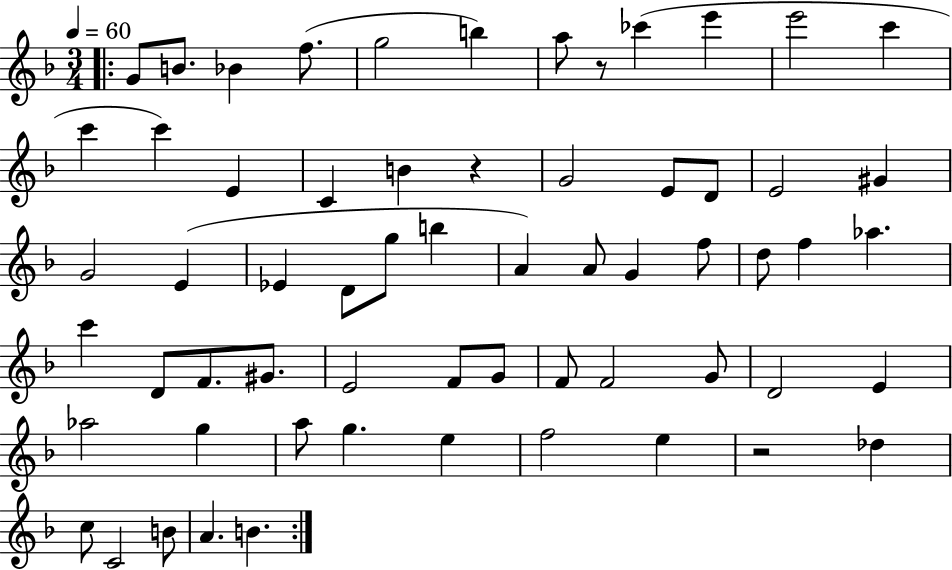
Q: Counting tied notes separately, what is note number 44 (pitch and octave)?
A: G4